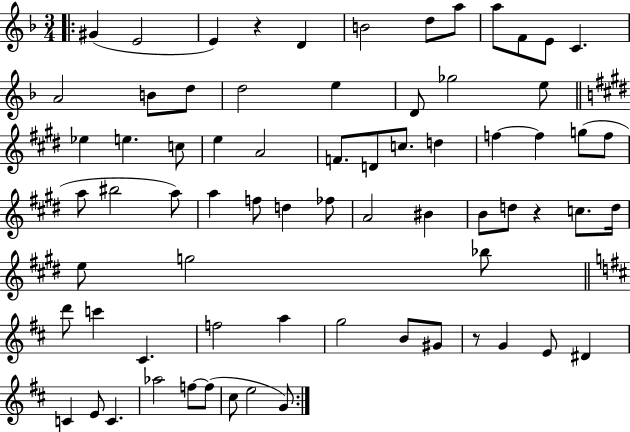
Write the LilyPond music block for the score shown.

{
  \clef treble
  \numericTimeSignature
  \time 3/4
  \key f \major
  \repeat volta 2 { \bar ".|:" gis'4( e'2 | e'4) r4 d'4 | b'2 d''8 a''8 | a''8 f'8 e'8 c'4. | \break a'2 b'8 d''8 | d''2 e''4 | d'8 ges''2 e''8 | \bar "||" \break \key e \major ees''4 e''4. c''8 | e''4 a'2 | f'8. d'8 c''8. d''4 | f''4~ f''4 g''8( f''8 | \break a''8 bis''2 a''8) | a''4 f''8 d''4 fes''8 | a'2 bis'4 | b'8 d''8 r4 c''8. d''16 | \break e''8 g''2 bes''8 | \bar "||" \break \key b \minor d'''8 c'''4 cis'4. | f''2 a''4 | g''2 b'8 gis'8 | r8 g'4 e'8 dis'4 | \break c'4 e'8 c'4. | aes''2 f''8~ f''8( | cis''8 e''2 g'8) | }
}